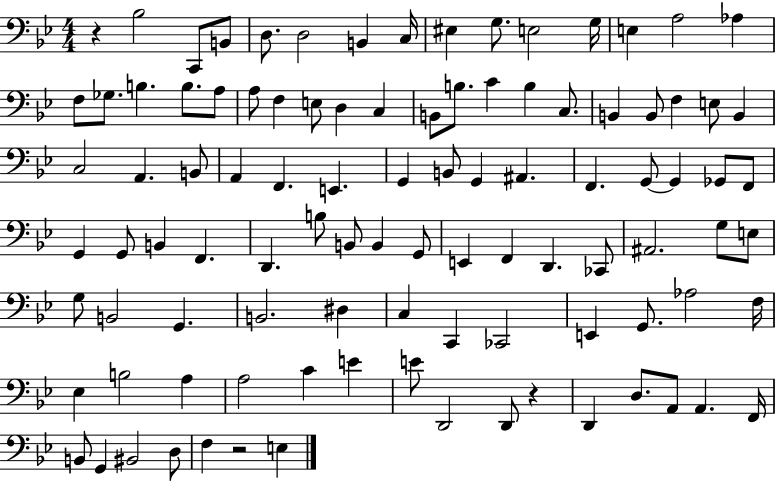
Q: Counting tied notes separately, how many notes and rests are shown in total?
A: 100